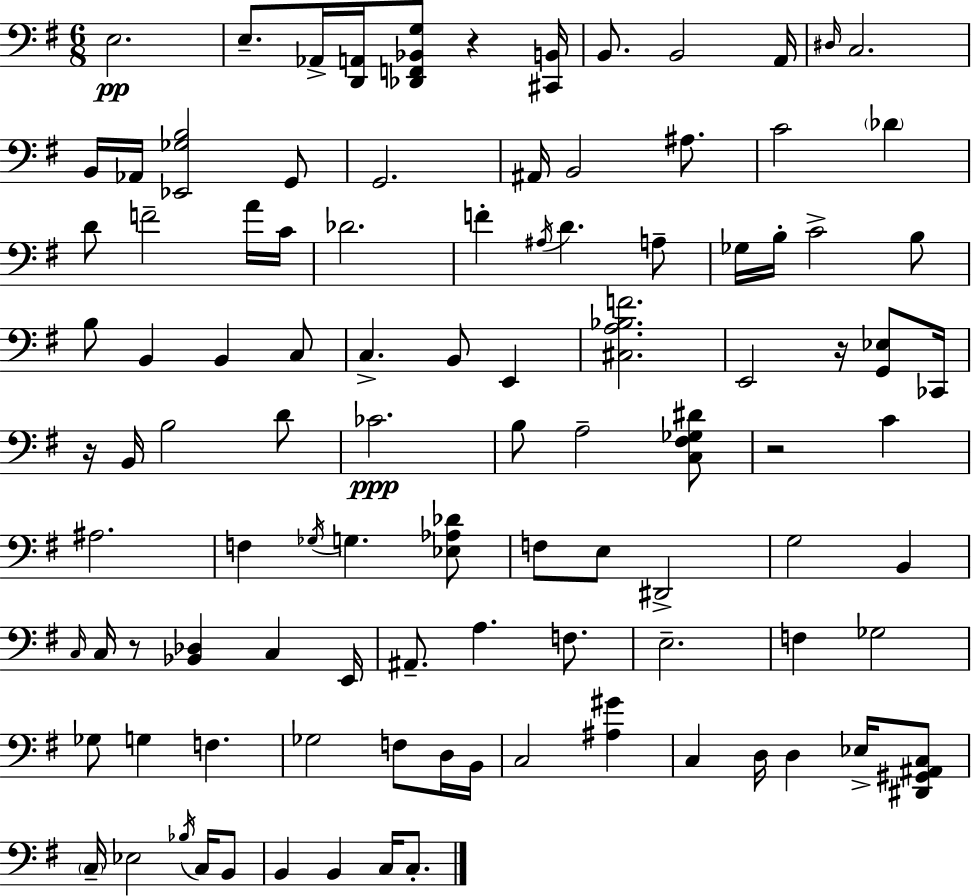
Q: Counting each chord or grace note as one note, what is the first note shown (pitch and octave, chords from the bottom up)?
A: E3